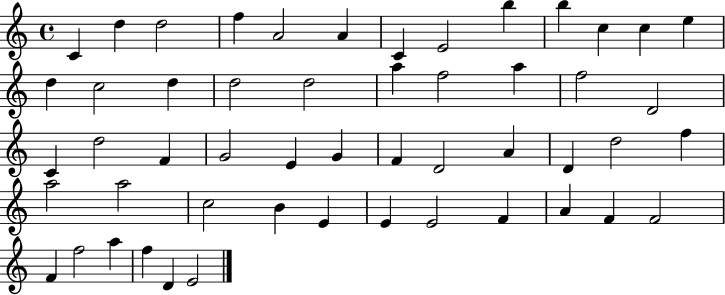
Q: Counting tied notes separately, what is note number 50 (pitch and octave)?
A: F5